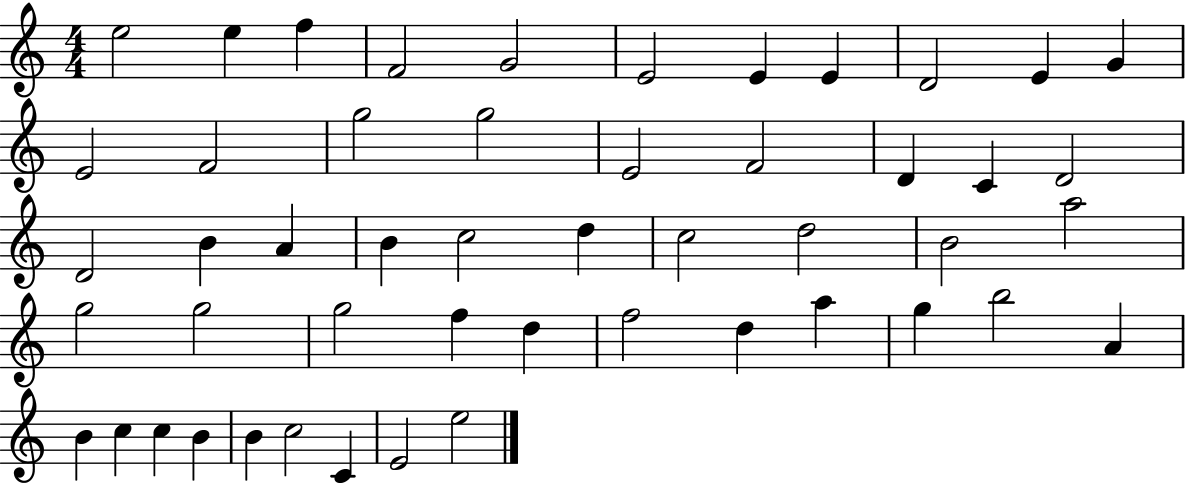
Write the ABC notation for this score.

X:1
T:
M:4/4
L:1/8
K:C
e4 e2 f2 | F4 G4 | E4 E2 E2 | D4 E2 G2 |
E4 F4 | g4 g4 | E4 F4 | D2 C2 D4 |
D4 B2 A2 | B2 c4 d2 | c4 d4 | B4 a4 |
g4 g4 | g4 f2 d2 | f4 d2 a2 | g2 b4 A2 |
B2 c2 c2 B2 | B2 c4 C2 | E4 e4 |]